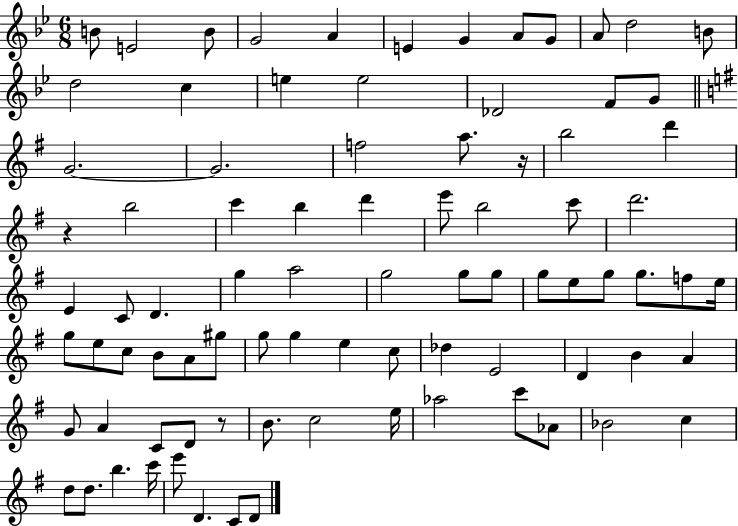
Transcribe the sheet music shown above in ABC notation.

X:1
T:
M:6/8
L:1/8
K:Bb
=B =E4 =B | G4 A2 | =E2 G2 A G | A d4 =B |
d4 c2 | =e2 =e4 | _D4 F G ||
K:G
G6- | G6 | =f4 a3/2 z/2 | b4 d'2 |
z2 b4 | c'2 b2 d'2 | e' b4 c' | d'6 |
E2 C D3 | g2 a4 | g4 g g | g e g g3/2 =f e/2 |
g e c B A ^g | g g2 e2 c | _d2 E4 | D2 B2 A2 |
G A2 C D z | B3/2 c4 e/2 | _a4 c' _A | _B4 c2 |
d d3/2 b3 c'/2 | e' D3 C D |]